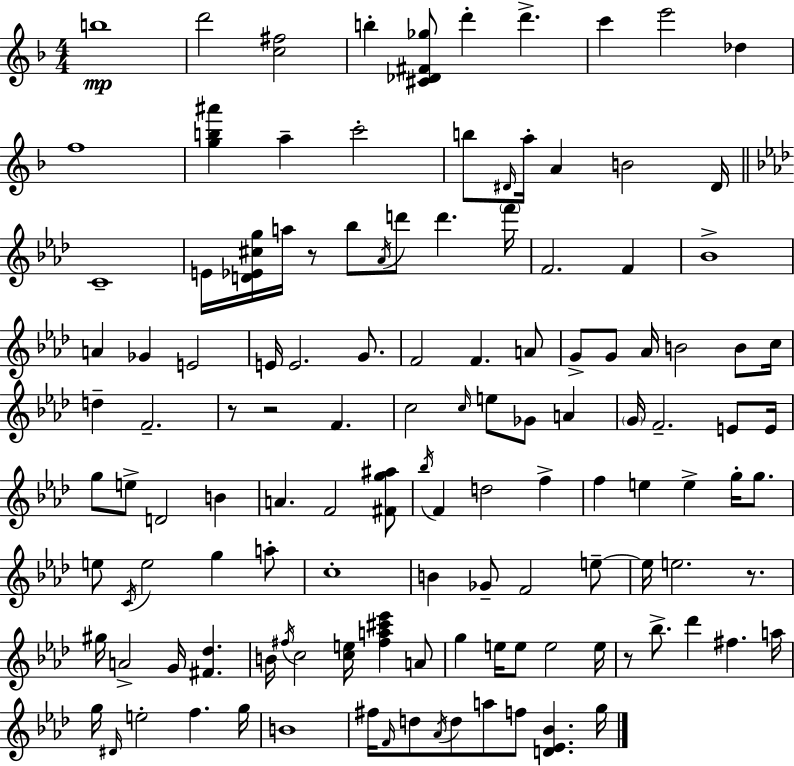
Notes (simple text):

B5/w D6/h [C5,F#5]/h B5/q [C#4,Db4,F#4,Gb5]/e D6/q D6/q. C6/q E6/h Db5/q F5/w [G5,B5,A#6]/q A5/q C6/h B5/e {D#4/s} A5/s A4/q B4/h D#4/s C4/w E4/s [D4,Eb4,C#5,G5]/s A5/s R/e Bb5/e {Ab4/s} D6/e D6/q. F6/s F4/h. F4/q Bb4/w A4/q Gb4/q E4/h E4/s E4/h. G4/e. F4/h F4/q. A4/e G4/e G4/e Ab4/s B4/h B4/e C5/s D5/q F4/h. R/e R/h F4/q. C5/h {C5/s} E5/e Gb4/e A4/q G4/s F4/h. E4/e E4/s G5/e E5/e D4/h B4/q A4/q. F4/h [F#4,G5,A#5]/e {Bb5/s} F4/q D5/h F5/q F5/q E5/q E5/q G5/s G5/e. E5/e {C4/s} E5/h G5/q A5/e C5/w B4/q Gb4/e F4/h E5/e E5/s E5/h. R/e. G#5/s A4/h G4/s [F#4,Db5]/q. B4/s {F#5/s} C5/h [C5,E5]/s [F#5,A5,C#6,Eb6]/q A4/e G5/q E5/s E5/e E5/h E5/s R/e Bb5/e. Db6/q F#5/q. A5/s G5/s {D#4/s} E5/h F5/q. G5/s B4/w F#5/s {F4/s} D5/e {Ab4/s} D5/e A5/e F5/e [D4,Eb4,Bb4]/q. G5/s